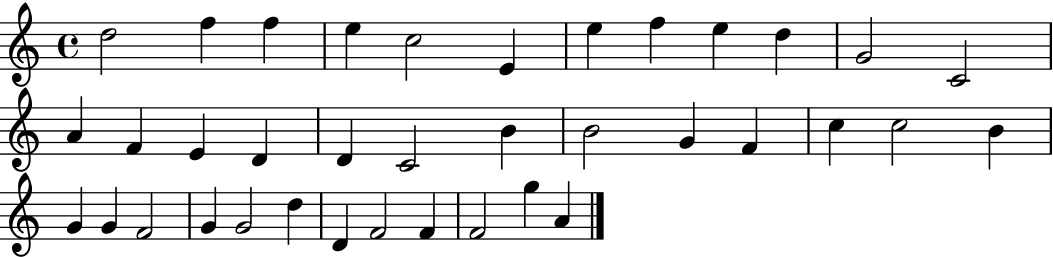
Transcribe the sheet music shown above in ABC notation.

X:1
T:
M:C
L:1/8
K:C
d4 f2 f2 | e2 c4 E2 | e2 f2 e2 d2 | G4 C4 |
A2 F2 E2 D2 | D2 C4 B2 | B4 G2 F2 | c2 c4 B2 |
G2 G2 F4 | G2 G4 d2 | D2 F4 F2 | F4 g2 A2 |]